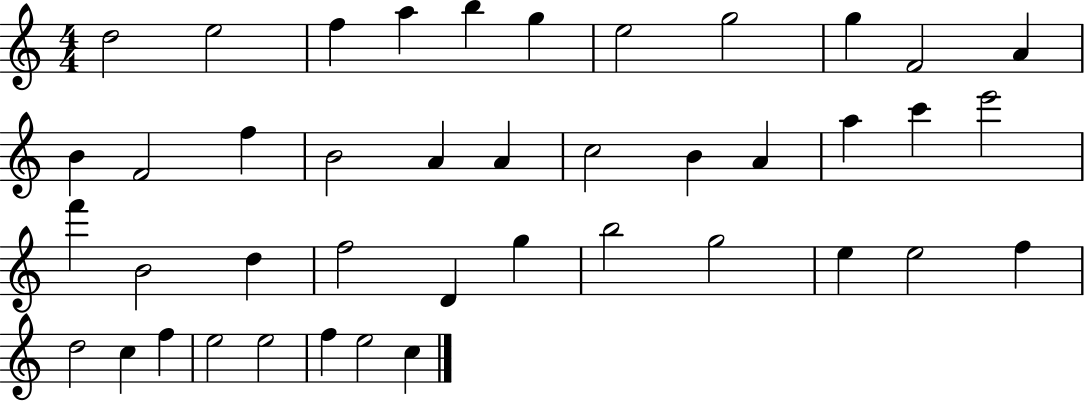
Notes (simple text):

D5/h E5/h F5/q A5/q B5/q G5/q E5/h G5/h G5/q F4/h A4/q B4/q F4/h F5/q B4/h A4/q A4/q C5/h B4/q A4/q A5/q C6/q E6/h F6/q B4/h D5/q F5/h D4/q G5/q B5/h G5/h E5/q E5/h F5/q D5/h C5/q F5/q E5/h E5/h F5/q E5/h C5/q